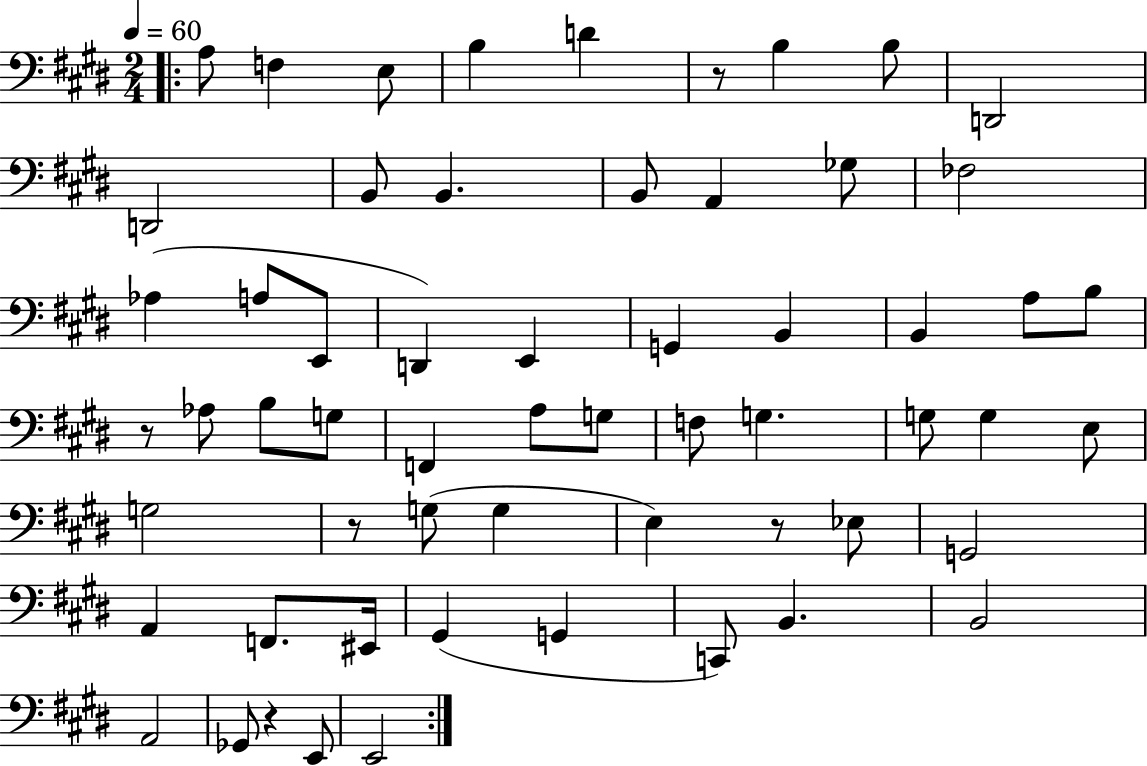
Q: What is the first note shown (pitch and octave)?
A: A3